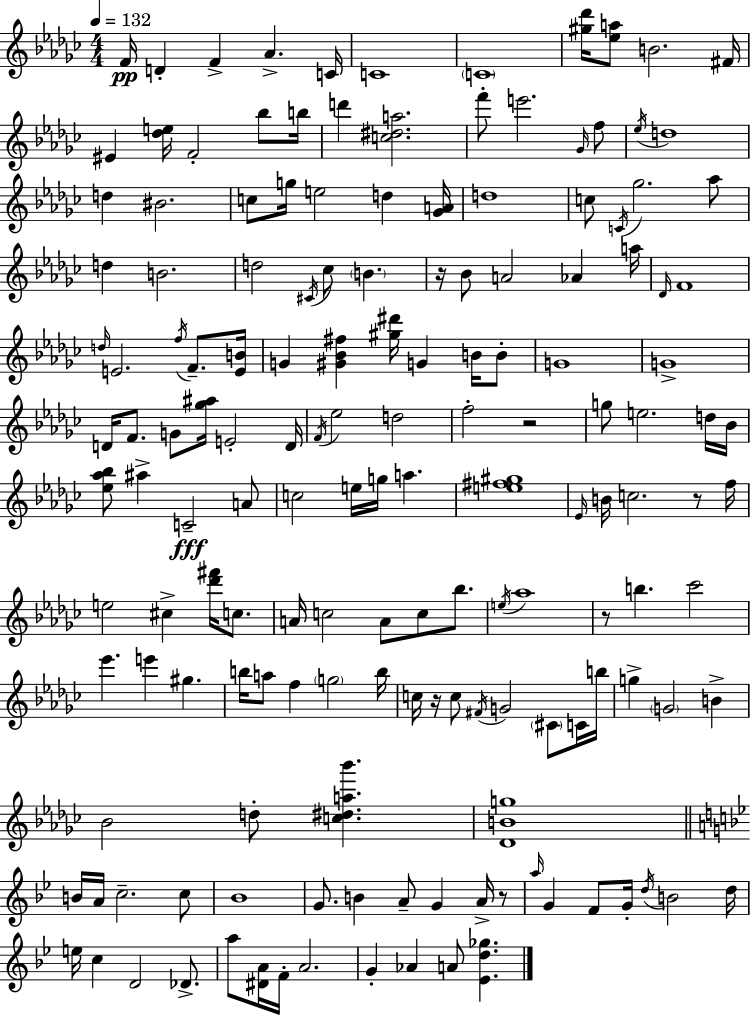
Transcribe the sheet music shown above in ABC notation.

X:1
T:
M:4/4
L:1/8
Q:1/4=132
K:Ebm
!pp!F/2 .=D2 !accent!F2 !accent!A3 =C/2 | =C8 | =C8 | [^gd']/2 [e=a] =B6 ^F/2 |
^E2 [d=e]/2 .F4 b =b/2 | =d'2 [=c^d=a]6 | .f' =e'6 {G/2} f | {/e/2} =d8 |
=d2 ^B6 | =c =g/2 =e4 =d2 [_G=A]/2 | =d8 | =c {/=C/2} g6 a |
=d2 =B6 | =d4 {/^C/2} _c =B3 | z/2 B =A4 _A2 =a/2 | {D/2} F8 |
{=d/2} =E6 {/f/2} !tenuto!F3/2 [=E=B]/2 | =G2 [^GB^f]2 [^g^d']/2 =G2 =B/2 .=B | =G8 | !accent!=G8 |
=D/2 F3/2 =G [_g^a]/2 .=E4 =D/2 | {/F/2} e4 =d4 | .f4 z4 | =g =e6 =d/2 B/2 |
[eab] !accent!^a2 !fff!!tenuto!=C4 =A | =c4 =e/2 =g/2 =a3 | [=e^f^g]8 | {E/2} =B/2 =c6 z f/2 |
=e4 !accent!^c2 [d'^f']/2 =c3/2 | =A/2 =c4 =A =c b3/2 | {/=e/2} a8 | z =b3 c'4 |
e'3 =e'2 ^g3 | =b/2 =a f2 =g4 =b/2 | =c/2 z/2 =c {/^F/2} =G4 ^C =C/2 =b/2 | !accent!=g2 =G4 !accent!=B2 |
B4 .=d [=c^d=ab']3 | [D=B=g]8 ||
K:Bb
=B/2 A/2 !tenuto!c6 c | B8 | G3/2 =B2 !tenuto!A G2 !accent!A/2 z | {a/2} G2 F .G/2 {/d/2} =B4 d/2 |
=e/2 c2 D4 !accent!_D3/2 | a [^DA]/2 .F/2 A6 | .G2 _A2 =A [Ed_g]3 |]